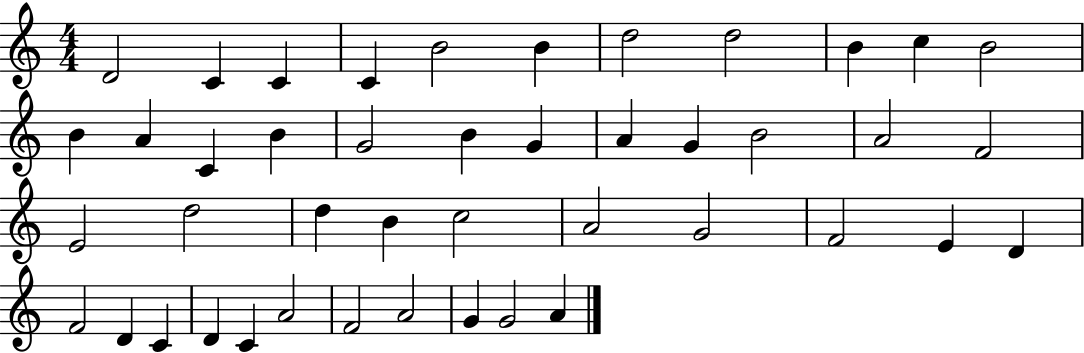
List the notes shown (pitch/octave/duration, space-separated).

D4/h C4/q C4/q C4/q B4/h B4/q D5/h D5/h B4/q C5/q B4/h B4/q A4/q C4/q B4/q G4/h B4/q G4/q A4/q G4/q B4/h A4/h F4/h E4/h D5/h D5/q B4/q C5/h A4/h G4/h F4/h E4/q D4/q F4/h D4/q C4/q D4/q C4/q A4/h F4/h A4/h G4/q G4/h A4/q